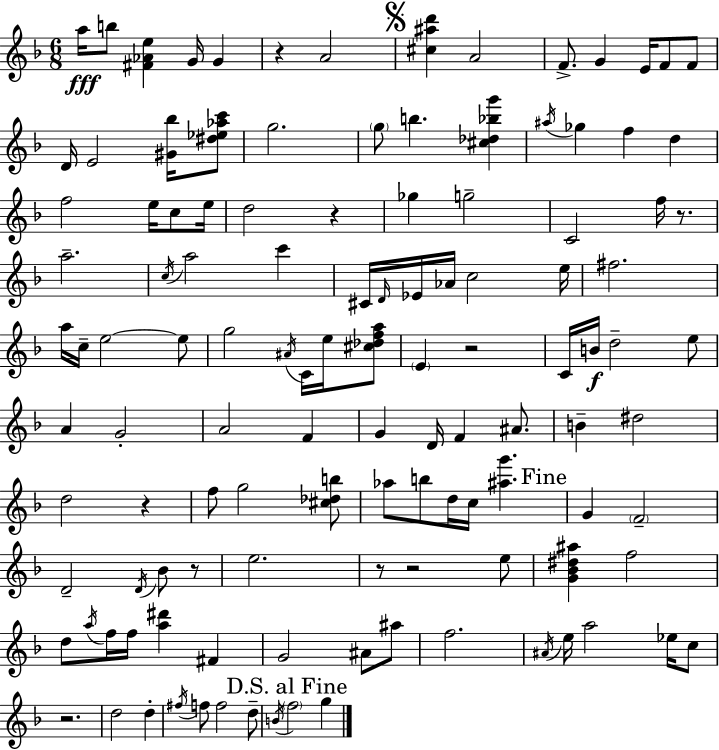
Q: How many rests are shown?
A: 9